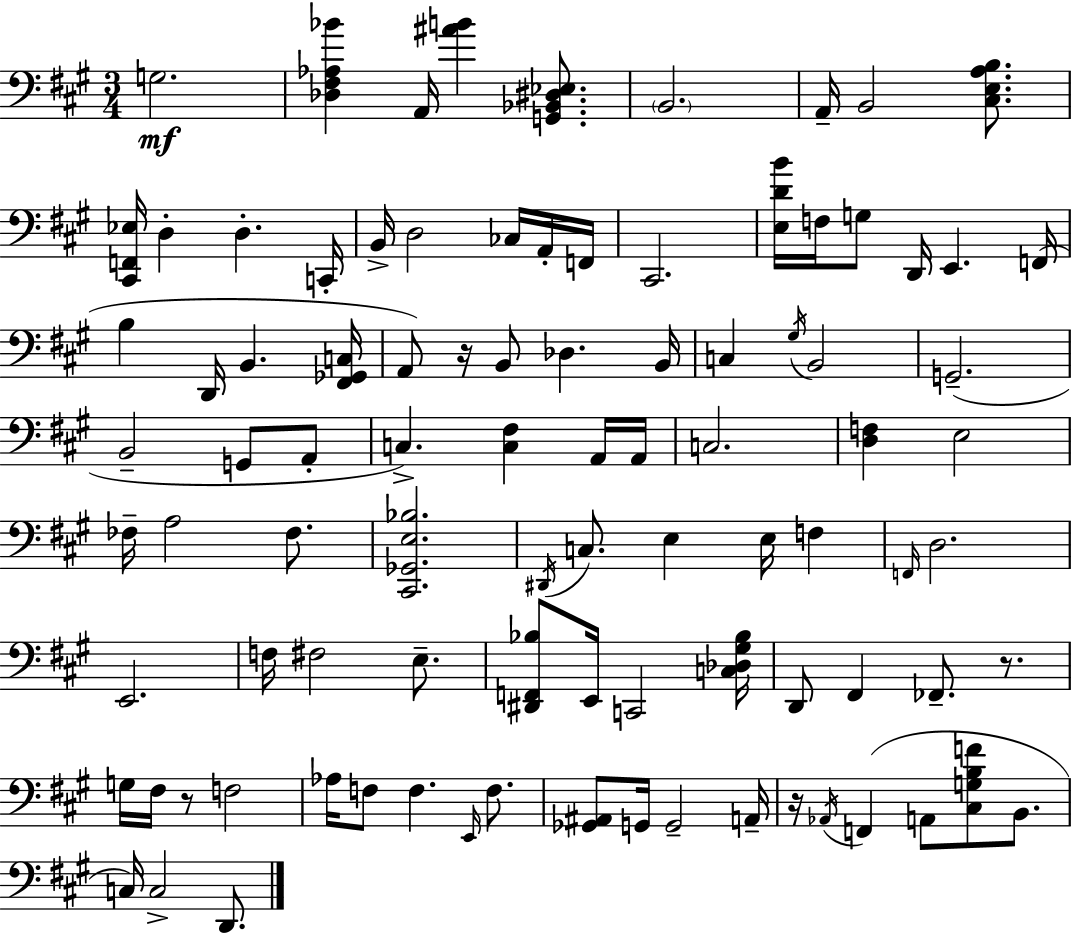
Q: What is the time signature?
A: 3/4